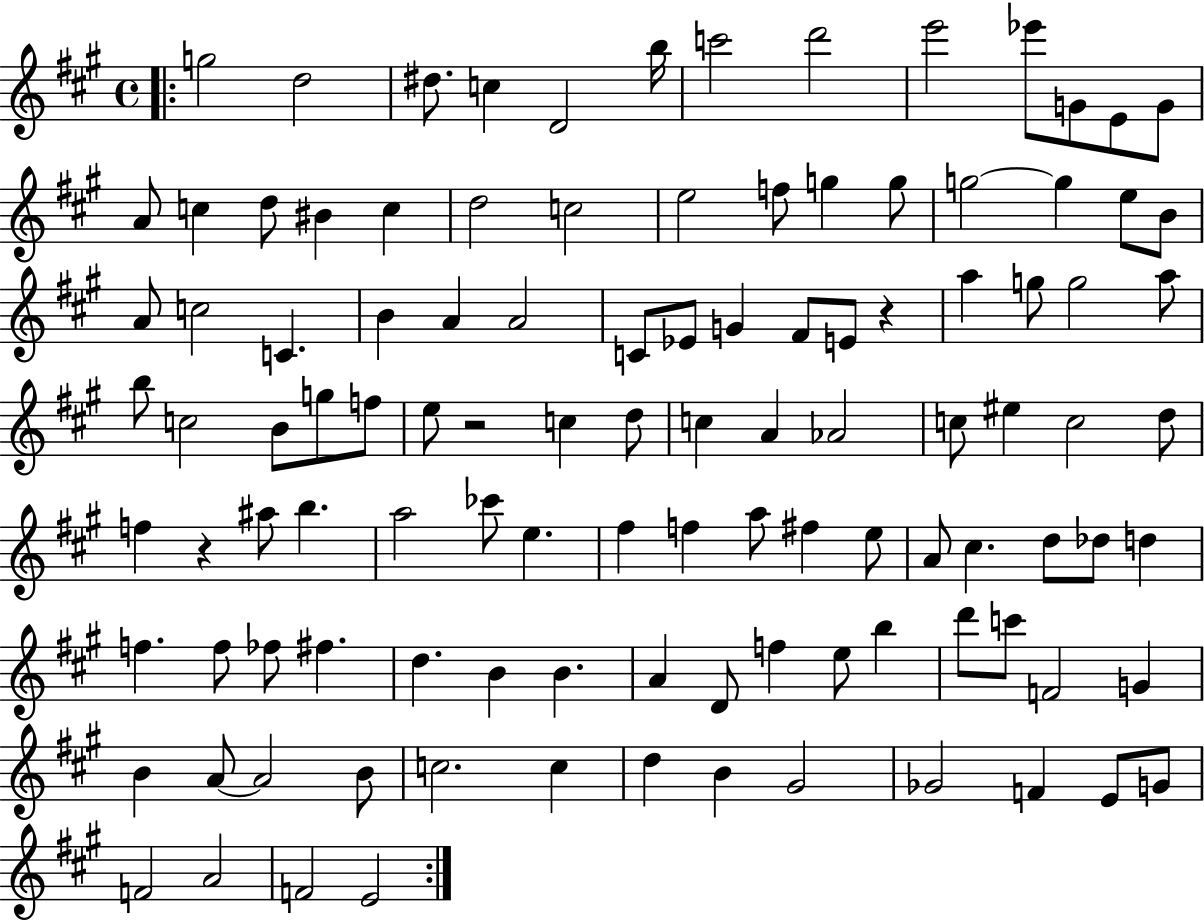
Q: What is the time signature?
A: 4/4